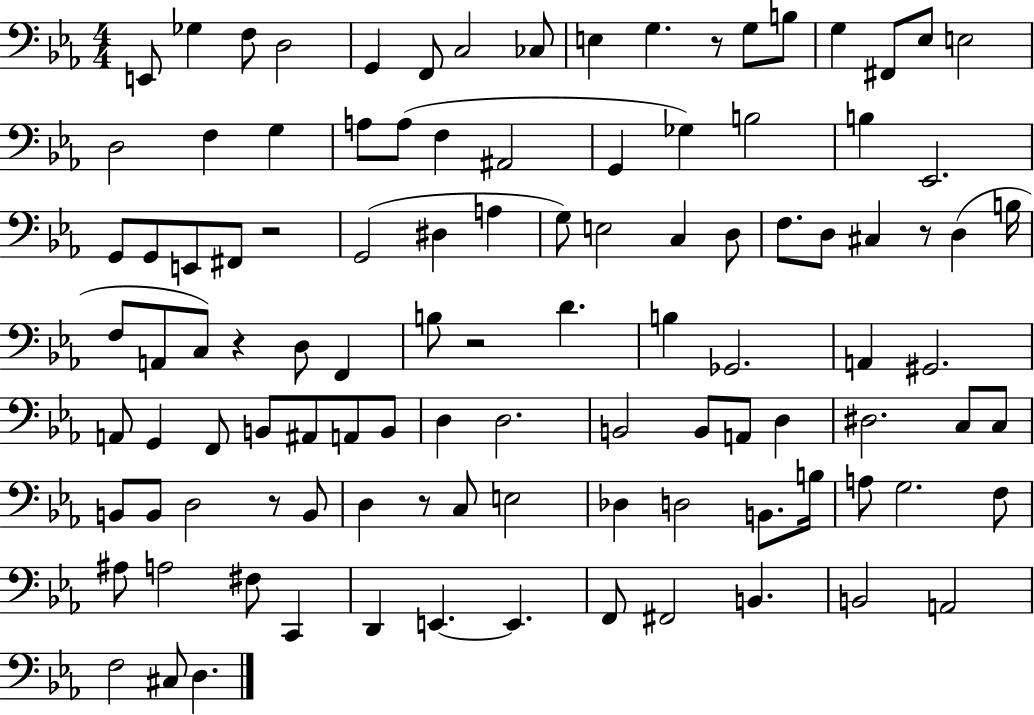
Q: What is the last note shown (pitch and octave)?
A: D3